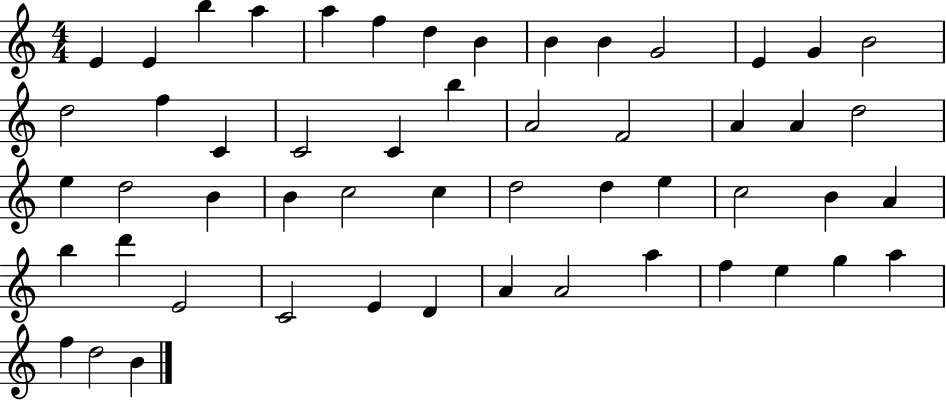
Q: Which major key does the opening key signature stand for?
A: C major